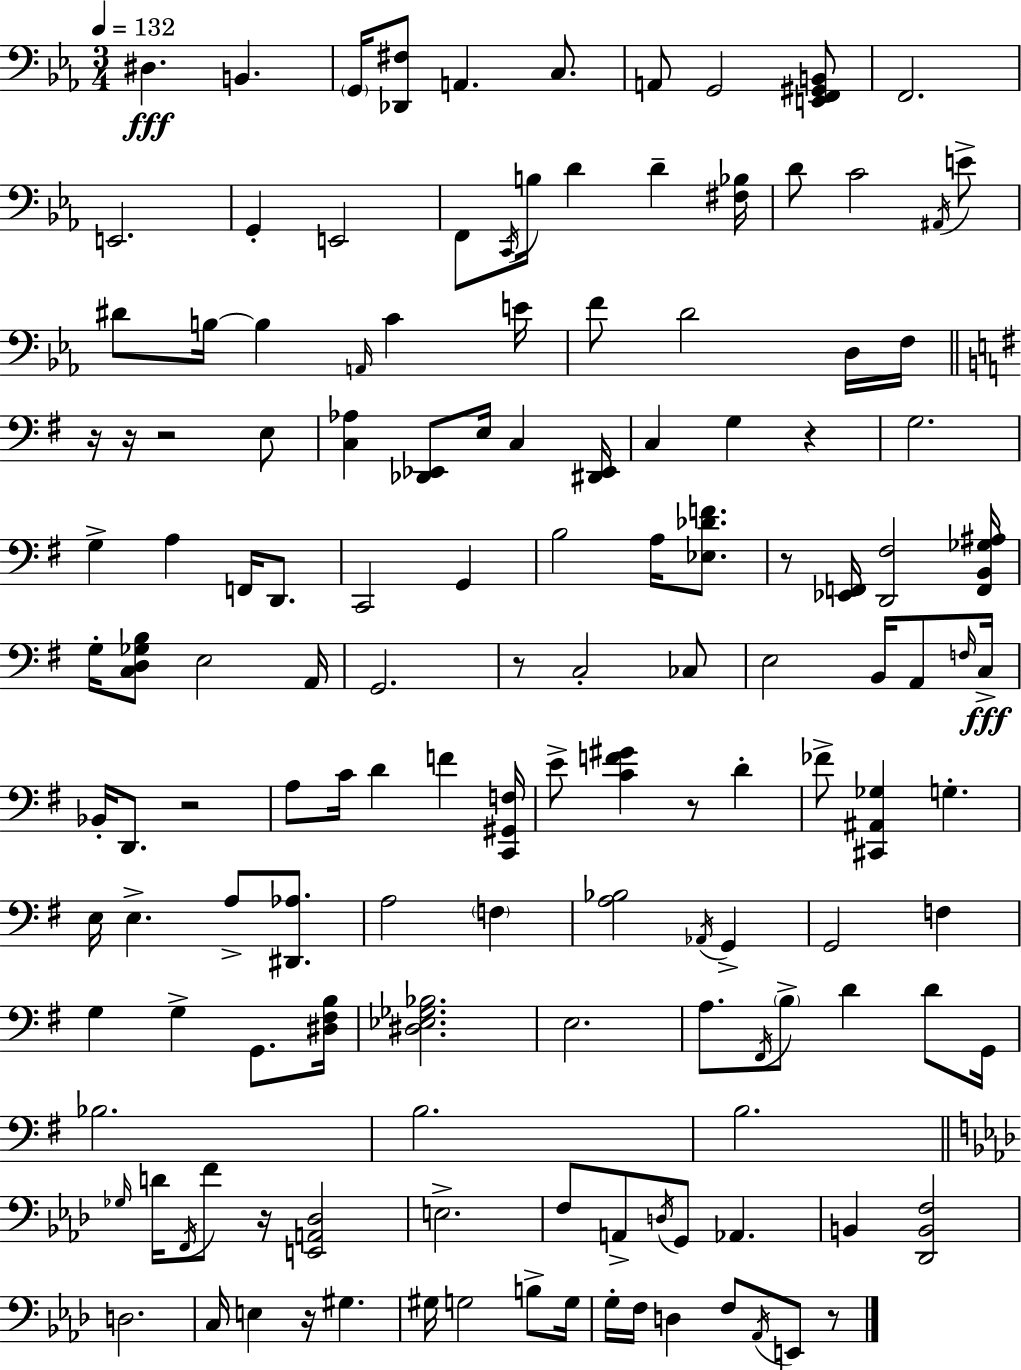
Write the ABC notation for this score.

X:1
T:
M:3/4
L:1/8
Q:1/4=132
K:Eb clef=bass
!fff!^D,3 =B,,3 | G,,/2 [_D,,^F,] =A,,3 C,3/2 | =A,, G,,4 [=E,,F,,^G,,=B,,] | F,,6 |
=E,,6 | .G,,2 =E,,4 | F,, {/C,,/2} =B,/2 D2 !tenuto!D2 [^F,_B,]/2 | D C4 {/^A,,/2} !accent!=E |
^D =B,/2- =B,2 {=A,,/2} C2 =E/2 | F D4 D,/2 F,/2 ||
K:Em clef=bass
z/2 z/2 z4 E, | [C,_A,]2 [_D,,_E,,] =E,/2 C,2 [^D,,_E,,]/2 | C,2 G,2 z2 | G,6 |
!accent!G,2 A,2 =F,,/2 D,,3/2 | C,,4 G,,2 | B,4 A,/2 [_E,_D=F]3/2 | z [_E,,=F,,]/2 [D,,^F,]4 [=F,,B,,_G,^A,]/2 |
.G,/2 [C,D,_G,B,] E,4 A,,/2 | G,,6 | z .C,4 _C, | E,4 B,,/2 A,, {=F,/2} !fff!!accent!C,/2 |
._B,,/2 D,,3/2 z4 | A, C/2 D2 =F2 [C,,^G,,=F,]/2 | !accent!E [C=F^G]2 z .D2 | !accent!_F [^C,,^A,,_G,]2 .=G,3 |
E,/2 !accent!E,3 !accent!A, [^D,,_A,]3/2 | A,4 =F,2 | [A,_B,]4 {/_A,,/2} !accent!G,,2 | G,,4 =F,2 |
G,2 !accent!G,2 G,,3/2 [^D,F,B,]/2 | [^D,_E,_G,_B,]6 | E,6 | A,3/2 {/F,,/2} !accent!B, D2 D G,,/2 |
_B,6 | B,6 | B,6 ||
K:Ab clef=bass
{_G,/2} =D/2 {/F,,/2} F z/2 [=E,,=A,,_D,]4 | !accent!=E,6 | F, !accent!=A,, {/=D,/2} G,, _A,,3 | =B,,2 [D,,=B,,F,]4 |
=D,6 | C,/2 =E,2 z/2 ^G,3 | ^G,/2 =G,4 !accent!=B, =G,/2 | .G,/2 F,/2 =D,2 F, {/A,,/2} =E,, z |]